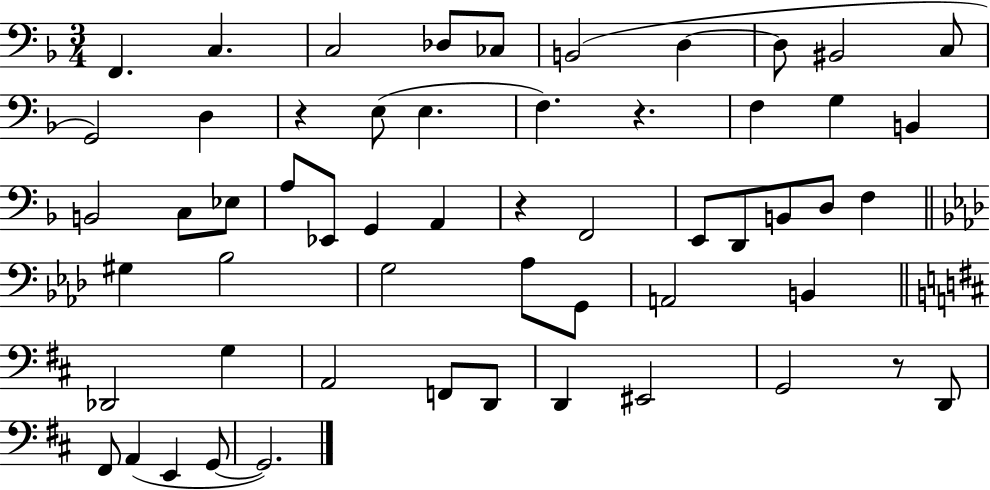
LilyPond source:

{
  \clef bass
  \numericTimeSignature
  \time 3/4
  \key f \major
  f,4. c4. | c2 des8 ces8 | b,2( d4~ | d8 bis,2 c8 | \break g,2) d4 | r4 e8( e4. | f4.) r4. | f4 g4 b,4 | \break b,2 c8 ees8 | a8 ees,8 g,4 a,4 | r4 f,2 | e,8 d,8 b,8 d8 f4 | \break \bar "||" \break \key f \minor gis4 bes2 | g2 aes8 g,8 | a,2 b,4 | \bar "||" \break \key b \minor des,2 g4 | a,2 f,8 d,8 | d,4 eis,2 | g,2 r8 d,8 | \break fis,8 a,4( e,4 g,8~ | g,2.) | \bar "|."
}